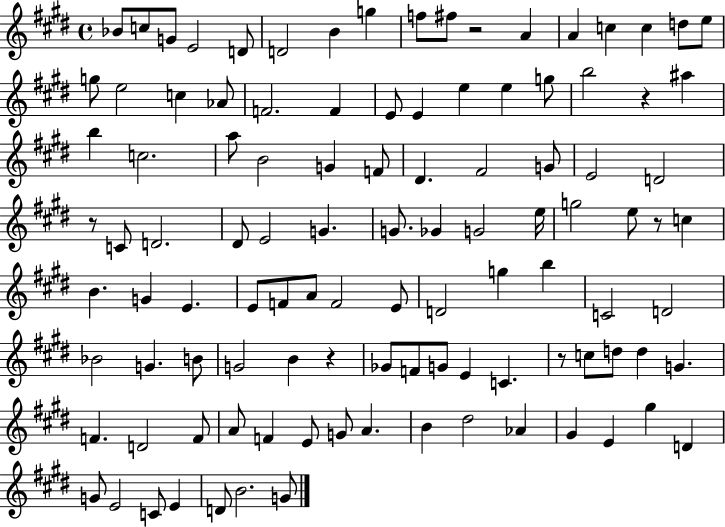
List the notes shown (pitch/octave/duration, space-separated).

Bb4/e C5/e G4/e E4/h D4/e D4/h B4/q G5/q F5/e F#5/e R/h A4/q A4/q C5/q C5/q D5/e E5/e G5/e E5/h C5/q Ab4/e F4/h. F4/q E4/e E4/q E5/q E5/q G5/e B5/h R/q A#5/q B5/q C5/h. A5/e B4/h G4/q F4/e D#4/q. F#4/h G4/e E4/h D4/h R/e C4/e D4/h. D#4/e E4/h G4/q. G4/e. Gb4/q G4/h E5/s G5/h E5/e R/e C5/q B4/q. G4/q E4/q. E4/e F4/e A4/e F4/h E4/e D4/h G5/q B5/q C4/h D4/h Bb4/h G4/q. B4/e G4/h B4/q R/q Gb4/e F4/e G4/e E4/q C4/q. R/e C5/e D5/e D5/q G4/q. F4/q. D4/h F4/e A4/e F4/q E4/e G4/e A4/q. B4/q D#5/h Ab4/q G#4/q E4/q G#5/q D4/q G4/e E4/h C4/e E4/q D4/e B4/h. G4/e